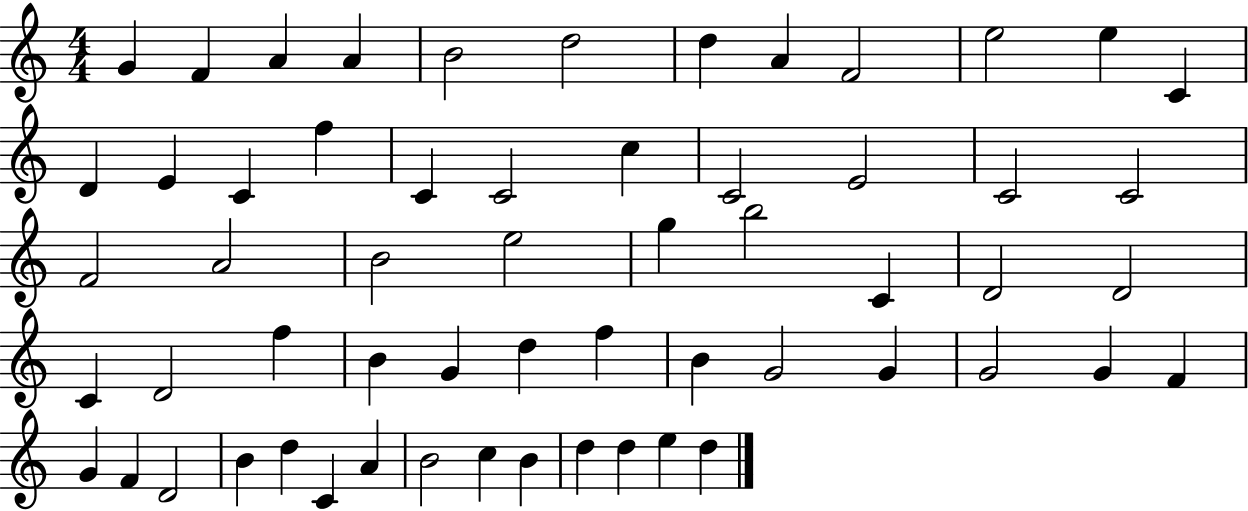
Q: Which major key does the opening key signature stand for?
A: C major